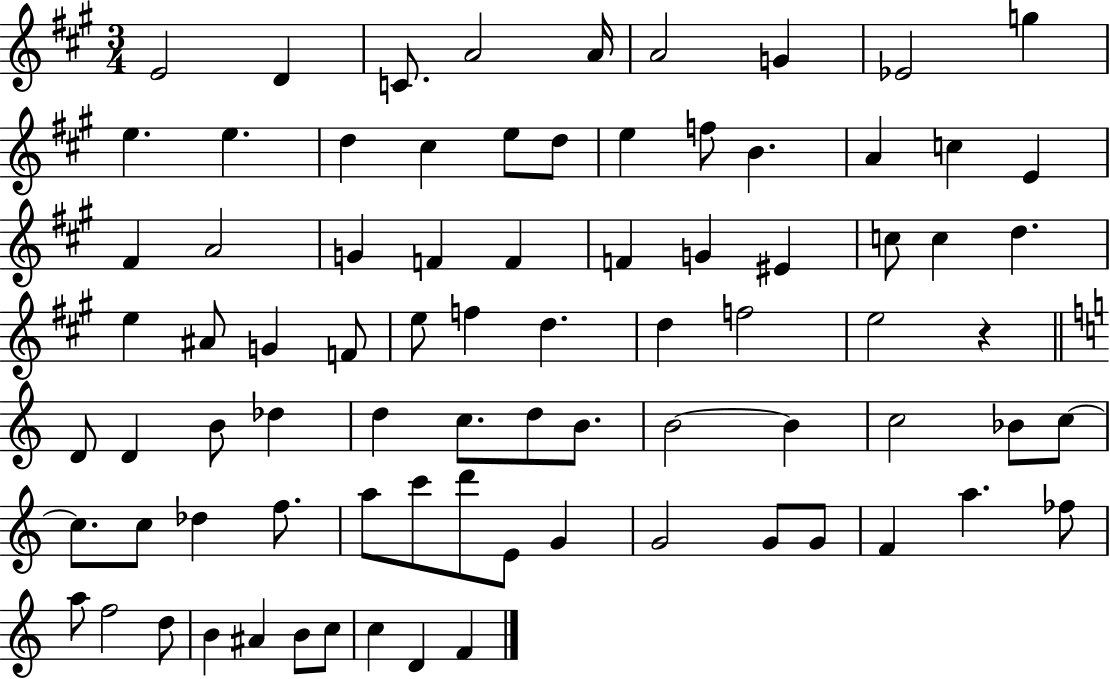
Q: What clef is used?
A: treble